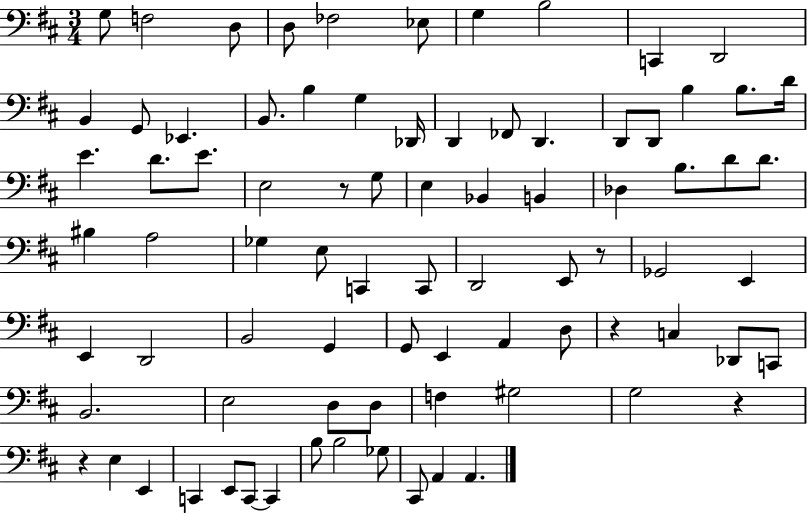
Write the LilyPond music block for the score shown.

{
  \clef bass
  \numericTimeSignature
  \time 3/4
  \key d \major
  g8 f2 d8 | d8 fes2 ees8 | g4 b2 | c,4 d,2 | \break b,4 g,8 ees,4. | b,8. b4 g4 des,16 | d,4 fes,8 d,4. | d,8 d,8 b4 b8. d'16 | \break e'4. d'8. e'8. | e2 r8 g8 | e4 bes,4 b,4 | des4 b8. d'8 d'8. | \break bis4 a2 | ges4 e8 c,4 c,8 | d,2 e,8 r8 | ges,2 e,4 | \break e,4 d,2 | b,2 g,4 | g,8 e,4 a,4 d8 | r4 c4 des,8 c,8 | \break b,2. | e2 d8 d8 | f4 gis2 | g2 r4 | \break r4 e4 e,4 | c,4 e,8 c,8~ c,4 | b8 b2 ges8 | cis,8 a,4 a,4. | \break \bar "|."
}